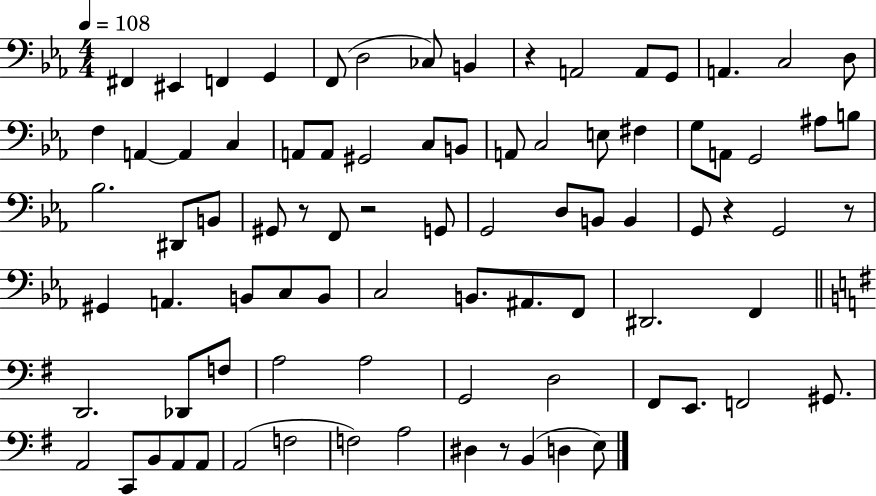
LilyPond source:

{
  \clef bass
  \numericTimeSignature
  \time 4/4
  \key ees \major
  \tempo 4 = 108
  fis,4 eis,4 f,4 g,4 | f,8( d2 ces8) b,4 | r4 a,2 a,8 g,8 | a,4. c2 d8 | \break f4 a,4~ a,4 c4 | a,8 a,8 gis,2 c8 b,8 | a,8 c2 e8 fis4 | g8 a,8 g,2 ais8 b8 | \break bes2. dis,8 b,8 | gis,8 r8 f,8 r2 g,8 | g,2 d8 b,8 b,4 | g,8 r4 g,2 r8 | \break gis,4 a,4. b,8 c8 b,8 | c2 b,8. ais,8. f,8 | dis,2. f,4 | \bar "||" \break \key g \major d,2. des,8 f8 | a2 a2 | g,2 d2 | fis,8 e,8. f,2 gis,8. | \break a,2 c,8 b,8 a,8 a,8 | a,2( f2 | f2) a2 | dis4 r8 b,4( d4 e8) | \break \bar "|."
}